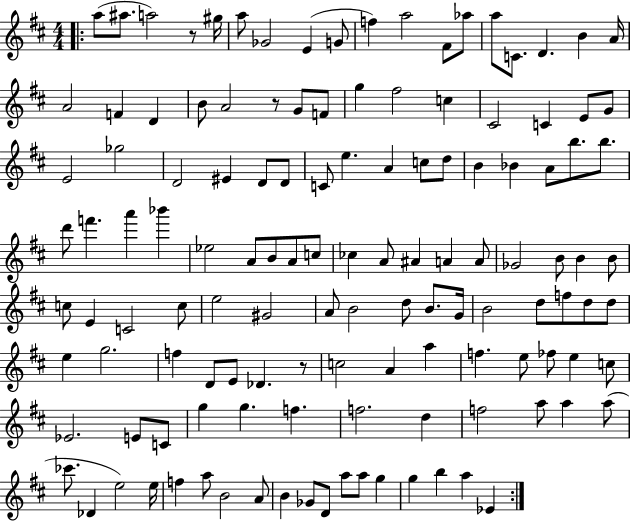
X:1
T:
M:4/4
L:1/8
K:D
|: (a ^a3/2 =a4) z ^g/2 | a _G4 (E2 =G | =f2) a4 ^F _a | a =C3/2 D3 B2 A/2 |
A4 =F2 D2 | B A4 z G =F | g2 f4 =c2 | C4 =C2 E G |
E4 _g4 | D4 ^E2 D D | =C e3 A2 =c d | B2 _B2 A =b3/2 =b3/2 |
d' =f'3 a'2 _b'2 | _e4 A B A =c | _c2 A ^A2 =A2 =A | _G4 B B2 B |
=c E2 =C4 =c | e4 ^G4 | A B4 d B3/2 G/2 | B4 d =f d d |
e2 g6 | =f2 D E _D3 z | =c4 A2 a2 | =f3 e _f e2 =c |
_E6 =E =C | g2 g3 =f3 | =f6 d2 | =f4 a a2 (a |
_c'3/2 _D2 e4) e/2 | =f2 a B4 A | B2 _G D a a =g2 | g2 b2 a2 _E2 :|